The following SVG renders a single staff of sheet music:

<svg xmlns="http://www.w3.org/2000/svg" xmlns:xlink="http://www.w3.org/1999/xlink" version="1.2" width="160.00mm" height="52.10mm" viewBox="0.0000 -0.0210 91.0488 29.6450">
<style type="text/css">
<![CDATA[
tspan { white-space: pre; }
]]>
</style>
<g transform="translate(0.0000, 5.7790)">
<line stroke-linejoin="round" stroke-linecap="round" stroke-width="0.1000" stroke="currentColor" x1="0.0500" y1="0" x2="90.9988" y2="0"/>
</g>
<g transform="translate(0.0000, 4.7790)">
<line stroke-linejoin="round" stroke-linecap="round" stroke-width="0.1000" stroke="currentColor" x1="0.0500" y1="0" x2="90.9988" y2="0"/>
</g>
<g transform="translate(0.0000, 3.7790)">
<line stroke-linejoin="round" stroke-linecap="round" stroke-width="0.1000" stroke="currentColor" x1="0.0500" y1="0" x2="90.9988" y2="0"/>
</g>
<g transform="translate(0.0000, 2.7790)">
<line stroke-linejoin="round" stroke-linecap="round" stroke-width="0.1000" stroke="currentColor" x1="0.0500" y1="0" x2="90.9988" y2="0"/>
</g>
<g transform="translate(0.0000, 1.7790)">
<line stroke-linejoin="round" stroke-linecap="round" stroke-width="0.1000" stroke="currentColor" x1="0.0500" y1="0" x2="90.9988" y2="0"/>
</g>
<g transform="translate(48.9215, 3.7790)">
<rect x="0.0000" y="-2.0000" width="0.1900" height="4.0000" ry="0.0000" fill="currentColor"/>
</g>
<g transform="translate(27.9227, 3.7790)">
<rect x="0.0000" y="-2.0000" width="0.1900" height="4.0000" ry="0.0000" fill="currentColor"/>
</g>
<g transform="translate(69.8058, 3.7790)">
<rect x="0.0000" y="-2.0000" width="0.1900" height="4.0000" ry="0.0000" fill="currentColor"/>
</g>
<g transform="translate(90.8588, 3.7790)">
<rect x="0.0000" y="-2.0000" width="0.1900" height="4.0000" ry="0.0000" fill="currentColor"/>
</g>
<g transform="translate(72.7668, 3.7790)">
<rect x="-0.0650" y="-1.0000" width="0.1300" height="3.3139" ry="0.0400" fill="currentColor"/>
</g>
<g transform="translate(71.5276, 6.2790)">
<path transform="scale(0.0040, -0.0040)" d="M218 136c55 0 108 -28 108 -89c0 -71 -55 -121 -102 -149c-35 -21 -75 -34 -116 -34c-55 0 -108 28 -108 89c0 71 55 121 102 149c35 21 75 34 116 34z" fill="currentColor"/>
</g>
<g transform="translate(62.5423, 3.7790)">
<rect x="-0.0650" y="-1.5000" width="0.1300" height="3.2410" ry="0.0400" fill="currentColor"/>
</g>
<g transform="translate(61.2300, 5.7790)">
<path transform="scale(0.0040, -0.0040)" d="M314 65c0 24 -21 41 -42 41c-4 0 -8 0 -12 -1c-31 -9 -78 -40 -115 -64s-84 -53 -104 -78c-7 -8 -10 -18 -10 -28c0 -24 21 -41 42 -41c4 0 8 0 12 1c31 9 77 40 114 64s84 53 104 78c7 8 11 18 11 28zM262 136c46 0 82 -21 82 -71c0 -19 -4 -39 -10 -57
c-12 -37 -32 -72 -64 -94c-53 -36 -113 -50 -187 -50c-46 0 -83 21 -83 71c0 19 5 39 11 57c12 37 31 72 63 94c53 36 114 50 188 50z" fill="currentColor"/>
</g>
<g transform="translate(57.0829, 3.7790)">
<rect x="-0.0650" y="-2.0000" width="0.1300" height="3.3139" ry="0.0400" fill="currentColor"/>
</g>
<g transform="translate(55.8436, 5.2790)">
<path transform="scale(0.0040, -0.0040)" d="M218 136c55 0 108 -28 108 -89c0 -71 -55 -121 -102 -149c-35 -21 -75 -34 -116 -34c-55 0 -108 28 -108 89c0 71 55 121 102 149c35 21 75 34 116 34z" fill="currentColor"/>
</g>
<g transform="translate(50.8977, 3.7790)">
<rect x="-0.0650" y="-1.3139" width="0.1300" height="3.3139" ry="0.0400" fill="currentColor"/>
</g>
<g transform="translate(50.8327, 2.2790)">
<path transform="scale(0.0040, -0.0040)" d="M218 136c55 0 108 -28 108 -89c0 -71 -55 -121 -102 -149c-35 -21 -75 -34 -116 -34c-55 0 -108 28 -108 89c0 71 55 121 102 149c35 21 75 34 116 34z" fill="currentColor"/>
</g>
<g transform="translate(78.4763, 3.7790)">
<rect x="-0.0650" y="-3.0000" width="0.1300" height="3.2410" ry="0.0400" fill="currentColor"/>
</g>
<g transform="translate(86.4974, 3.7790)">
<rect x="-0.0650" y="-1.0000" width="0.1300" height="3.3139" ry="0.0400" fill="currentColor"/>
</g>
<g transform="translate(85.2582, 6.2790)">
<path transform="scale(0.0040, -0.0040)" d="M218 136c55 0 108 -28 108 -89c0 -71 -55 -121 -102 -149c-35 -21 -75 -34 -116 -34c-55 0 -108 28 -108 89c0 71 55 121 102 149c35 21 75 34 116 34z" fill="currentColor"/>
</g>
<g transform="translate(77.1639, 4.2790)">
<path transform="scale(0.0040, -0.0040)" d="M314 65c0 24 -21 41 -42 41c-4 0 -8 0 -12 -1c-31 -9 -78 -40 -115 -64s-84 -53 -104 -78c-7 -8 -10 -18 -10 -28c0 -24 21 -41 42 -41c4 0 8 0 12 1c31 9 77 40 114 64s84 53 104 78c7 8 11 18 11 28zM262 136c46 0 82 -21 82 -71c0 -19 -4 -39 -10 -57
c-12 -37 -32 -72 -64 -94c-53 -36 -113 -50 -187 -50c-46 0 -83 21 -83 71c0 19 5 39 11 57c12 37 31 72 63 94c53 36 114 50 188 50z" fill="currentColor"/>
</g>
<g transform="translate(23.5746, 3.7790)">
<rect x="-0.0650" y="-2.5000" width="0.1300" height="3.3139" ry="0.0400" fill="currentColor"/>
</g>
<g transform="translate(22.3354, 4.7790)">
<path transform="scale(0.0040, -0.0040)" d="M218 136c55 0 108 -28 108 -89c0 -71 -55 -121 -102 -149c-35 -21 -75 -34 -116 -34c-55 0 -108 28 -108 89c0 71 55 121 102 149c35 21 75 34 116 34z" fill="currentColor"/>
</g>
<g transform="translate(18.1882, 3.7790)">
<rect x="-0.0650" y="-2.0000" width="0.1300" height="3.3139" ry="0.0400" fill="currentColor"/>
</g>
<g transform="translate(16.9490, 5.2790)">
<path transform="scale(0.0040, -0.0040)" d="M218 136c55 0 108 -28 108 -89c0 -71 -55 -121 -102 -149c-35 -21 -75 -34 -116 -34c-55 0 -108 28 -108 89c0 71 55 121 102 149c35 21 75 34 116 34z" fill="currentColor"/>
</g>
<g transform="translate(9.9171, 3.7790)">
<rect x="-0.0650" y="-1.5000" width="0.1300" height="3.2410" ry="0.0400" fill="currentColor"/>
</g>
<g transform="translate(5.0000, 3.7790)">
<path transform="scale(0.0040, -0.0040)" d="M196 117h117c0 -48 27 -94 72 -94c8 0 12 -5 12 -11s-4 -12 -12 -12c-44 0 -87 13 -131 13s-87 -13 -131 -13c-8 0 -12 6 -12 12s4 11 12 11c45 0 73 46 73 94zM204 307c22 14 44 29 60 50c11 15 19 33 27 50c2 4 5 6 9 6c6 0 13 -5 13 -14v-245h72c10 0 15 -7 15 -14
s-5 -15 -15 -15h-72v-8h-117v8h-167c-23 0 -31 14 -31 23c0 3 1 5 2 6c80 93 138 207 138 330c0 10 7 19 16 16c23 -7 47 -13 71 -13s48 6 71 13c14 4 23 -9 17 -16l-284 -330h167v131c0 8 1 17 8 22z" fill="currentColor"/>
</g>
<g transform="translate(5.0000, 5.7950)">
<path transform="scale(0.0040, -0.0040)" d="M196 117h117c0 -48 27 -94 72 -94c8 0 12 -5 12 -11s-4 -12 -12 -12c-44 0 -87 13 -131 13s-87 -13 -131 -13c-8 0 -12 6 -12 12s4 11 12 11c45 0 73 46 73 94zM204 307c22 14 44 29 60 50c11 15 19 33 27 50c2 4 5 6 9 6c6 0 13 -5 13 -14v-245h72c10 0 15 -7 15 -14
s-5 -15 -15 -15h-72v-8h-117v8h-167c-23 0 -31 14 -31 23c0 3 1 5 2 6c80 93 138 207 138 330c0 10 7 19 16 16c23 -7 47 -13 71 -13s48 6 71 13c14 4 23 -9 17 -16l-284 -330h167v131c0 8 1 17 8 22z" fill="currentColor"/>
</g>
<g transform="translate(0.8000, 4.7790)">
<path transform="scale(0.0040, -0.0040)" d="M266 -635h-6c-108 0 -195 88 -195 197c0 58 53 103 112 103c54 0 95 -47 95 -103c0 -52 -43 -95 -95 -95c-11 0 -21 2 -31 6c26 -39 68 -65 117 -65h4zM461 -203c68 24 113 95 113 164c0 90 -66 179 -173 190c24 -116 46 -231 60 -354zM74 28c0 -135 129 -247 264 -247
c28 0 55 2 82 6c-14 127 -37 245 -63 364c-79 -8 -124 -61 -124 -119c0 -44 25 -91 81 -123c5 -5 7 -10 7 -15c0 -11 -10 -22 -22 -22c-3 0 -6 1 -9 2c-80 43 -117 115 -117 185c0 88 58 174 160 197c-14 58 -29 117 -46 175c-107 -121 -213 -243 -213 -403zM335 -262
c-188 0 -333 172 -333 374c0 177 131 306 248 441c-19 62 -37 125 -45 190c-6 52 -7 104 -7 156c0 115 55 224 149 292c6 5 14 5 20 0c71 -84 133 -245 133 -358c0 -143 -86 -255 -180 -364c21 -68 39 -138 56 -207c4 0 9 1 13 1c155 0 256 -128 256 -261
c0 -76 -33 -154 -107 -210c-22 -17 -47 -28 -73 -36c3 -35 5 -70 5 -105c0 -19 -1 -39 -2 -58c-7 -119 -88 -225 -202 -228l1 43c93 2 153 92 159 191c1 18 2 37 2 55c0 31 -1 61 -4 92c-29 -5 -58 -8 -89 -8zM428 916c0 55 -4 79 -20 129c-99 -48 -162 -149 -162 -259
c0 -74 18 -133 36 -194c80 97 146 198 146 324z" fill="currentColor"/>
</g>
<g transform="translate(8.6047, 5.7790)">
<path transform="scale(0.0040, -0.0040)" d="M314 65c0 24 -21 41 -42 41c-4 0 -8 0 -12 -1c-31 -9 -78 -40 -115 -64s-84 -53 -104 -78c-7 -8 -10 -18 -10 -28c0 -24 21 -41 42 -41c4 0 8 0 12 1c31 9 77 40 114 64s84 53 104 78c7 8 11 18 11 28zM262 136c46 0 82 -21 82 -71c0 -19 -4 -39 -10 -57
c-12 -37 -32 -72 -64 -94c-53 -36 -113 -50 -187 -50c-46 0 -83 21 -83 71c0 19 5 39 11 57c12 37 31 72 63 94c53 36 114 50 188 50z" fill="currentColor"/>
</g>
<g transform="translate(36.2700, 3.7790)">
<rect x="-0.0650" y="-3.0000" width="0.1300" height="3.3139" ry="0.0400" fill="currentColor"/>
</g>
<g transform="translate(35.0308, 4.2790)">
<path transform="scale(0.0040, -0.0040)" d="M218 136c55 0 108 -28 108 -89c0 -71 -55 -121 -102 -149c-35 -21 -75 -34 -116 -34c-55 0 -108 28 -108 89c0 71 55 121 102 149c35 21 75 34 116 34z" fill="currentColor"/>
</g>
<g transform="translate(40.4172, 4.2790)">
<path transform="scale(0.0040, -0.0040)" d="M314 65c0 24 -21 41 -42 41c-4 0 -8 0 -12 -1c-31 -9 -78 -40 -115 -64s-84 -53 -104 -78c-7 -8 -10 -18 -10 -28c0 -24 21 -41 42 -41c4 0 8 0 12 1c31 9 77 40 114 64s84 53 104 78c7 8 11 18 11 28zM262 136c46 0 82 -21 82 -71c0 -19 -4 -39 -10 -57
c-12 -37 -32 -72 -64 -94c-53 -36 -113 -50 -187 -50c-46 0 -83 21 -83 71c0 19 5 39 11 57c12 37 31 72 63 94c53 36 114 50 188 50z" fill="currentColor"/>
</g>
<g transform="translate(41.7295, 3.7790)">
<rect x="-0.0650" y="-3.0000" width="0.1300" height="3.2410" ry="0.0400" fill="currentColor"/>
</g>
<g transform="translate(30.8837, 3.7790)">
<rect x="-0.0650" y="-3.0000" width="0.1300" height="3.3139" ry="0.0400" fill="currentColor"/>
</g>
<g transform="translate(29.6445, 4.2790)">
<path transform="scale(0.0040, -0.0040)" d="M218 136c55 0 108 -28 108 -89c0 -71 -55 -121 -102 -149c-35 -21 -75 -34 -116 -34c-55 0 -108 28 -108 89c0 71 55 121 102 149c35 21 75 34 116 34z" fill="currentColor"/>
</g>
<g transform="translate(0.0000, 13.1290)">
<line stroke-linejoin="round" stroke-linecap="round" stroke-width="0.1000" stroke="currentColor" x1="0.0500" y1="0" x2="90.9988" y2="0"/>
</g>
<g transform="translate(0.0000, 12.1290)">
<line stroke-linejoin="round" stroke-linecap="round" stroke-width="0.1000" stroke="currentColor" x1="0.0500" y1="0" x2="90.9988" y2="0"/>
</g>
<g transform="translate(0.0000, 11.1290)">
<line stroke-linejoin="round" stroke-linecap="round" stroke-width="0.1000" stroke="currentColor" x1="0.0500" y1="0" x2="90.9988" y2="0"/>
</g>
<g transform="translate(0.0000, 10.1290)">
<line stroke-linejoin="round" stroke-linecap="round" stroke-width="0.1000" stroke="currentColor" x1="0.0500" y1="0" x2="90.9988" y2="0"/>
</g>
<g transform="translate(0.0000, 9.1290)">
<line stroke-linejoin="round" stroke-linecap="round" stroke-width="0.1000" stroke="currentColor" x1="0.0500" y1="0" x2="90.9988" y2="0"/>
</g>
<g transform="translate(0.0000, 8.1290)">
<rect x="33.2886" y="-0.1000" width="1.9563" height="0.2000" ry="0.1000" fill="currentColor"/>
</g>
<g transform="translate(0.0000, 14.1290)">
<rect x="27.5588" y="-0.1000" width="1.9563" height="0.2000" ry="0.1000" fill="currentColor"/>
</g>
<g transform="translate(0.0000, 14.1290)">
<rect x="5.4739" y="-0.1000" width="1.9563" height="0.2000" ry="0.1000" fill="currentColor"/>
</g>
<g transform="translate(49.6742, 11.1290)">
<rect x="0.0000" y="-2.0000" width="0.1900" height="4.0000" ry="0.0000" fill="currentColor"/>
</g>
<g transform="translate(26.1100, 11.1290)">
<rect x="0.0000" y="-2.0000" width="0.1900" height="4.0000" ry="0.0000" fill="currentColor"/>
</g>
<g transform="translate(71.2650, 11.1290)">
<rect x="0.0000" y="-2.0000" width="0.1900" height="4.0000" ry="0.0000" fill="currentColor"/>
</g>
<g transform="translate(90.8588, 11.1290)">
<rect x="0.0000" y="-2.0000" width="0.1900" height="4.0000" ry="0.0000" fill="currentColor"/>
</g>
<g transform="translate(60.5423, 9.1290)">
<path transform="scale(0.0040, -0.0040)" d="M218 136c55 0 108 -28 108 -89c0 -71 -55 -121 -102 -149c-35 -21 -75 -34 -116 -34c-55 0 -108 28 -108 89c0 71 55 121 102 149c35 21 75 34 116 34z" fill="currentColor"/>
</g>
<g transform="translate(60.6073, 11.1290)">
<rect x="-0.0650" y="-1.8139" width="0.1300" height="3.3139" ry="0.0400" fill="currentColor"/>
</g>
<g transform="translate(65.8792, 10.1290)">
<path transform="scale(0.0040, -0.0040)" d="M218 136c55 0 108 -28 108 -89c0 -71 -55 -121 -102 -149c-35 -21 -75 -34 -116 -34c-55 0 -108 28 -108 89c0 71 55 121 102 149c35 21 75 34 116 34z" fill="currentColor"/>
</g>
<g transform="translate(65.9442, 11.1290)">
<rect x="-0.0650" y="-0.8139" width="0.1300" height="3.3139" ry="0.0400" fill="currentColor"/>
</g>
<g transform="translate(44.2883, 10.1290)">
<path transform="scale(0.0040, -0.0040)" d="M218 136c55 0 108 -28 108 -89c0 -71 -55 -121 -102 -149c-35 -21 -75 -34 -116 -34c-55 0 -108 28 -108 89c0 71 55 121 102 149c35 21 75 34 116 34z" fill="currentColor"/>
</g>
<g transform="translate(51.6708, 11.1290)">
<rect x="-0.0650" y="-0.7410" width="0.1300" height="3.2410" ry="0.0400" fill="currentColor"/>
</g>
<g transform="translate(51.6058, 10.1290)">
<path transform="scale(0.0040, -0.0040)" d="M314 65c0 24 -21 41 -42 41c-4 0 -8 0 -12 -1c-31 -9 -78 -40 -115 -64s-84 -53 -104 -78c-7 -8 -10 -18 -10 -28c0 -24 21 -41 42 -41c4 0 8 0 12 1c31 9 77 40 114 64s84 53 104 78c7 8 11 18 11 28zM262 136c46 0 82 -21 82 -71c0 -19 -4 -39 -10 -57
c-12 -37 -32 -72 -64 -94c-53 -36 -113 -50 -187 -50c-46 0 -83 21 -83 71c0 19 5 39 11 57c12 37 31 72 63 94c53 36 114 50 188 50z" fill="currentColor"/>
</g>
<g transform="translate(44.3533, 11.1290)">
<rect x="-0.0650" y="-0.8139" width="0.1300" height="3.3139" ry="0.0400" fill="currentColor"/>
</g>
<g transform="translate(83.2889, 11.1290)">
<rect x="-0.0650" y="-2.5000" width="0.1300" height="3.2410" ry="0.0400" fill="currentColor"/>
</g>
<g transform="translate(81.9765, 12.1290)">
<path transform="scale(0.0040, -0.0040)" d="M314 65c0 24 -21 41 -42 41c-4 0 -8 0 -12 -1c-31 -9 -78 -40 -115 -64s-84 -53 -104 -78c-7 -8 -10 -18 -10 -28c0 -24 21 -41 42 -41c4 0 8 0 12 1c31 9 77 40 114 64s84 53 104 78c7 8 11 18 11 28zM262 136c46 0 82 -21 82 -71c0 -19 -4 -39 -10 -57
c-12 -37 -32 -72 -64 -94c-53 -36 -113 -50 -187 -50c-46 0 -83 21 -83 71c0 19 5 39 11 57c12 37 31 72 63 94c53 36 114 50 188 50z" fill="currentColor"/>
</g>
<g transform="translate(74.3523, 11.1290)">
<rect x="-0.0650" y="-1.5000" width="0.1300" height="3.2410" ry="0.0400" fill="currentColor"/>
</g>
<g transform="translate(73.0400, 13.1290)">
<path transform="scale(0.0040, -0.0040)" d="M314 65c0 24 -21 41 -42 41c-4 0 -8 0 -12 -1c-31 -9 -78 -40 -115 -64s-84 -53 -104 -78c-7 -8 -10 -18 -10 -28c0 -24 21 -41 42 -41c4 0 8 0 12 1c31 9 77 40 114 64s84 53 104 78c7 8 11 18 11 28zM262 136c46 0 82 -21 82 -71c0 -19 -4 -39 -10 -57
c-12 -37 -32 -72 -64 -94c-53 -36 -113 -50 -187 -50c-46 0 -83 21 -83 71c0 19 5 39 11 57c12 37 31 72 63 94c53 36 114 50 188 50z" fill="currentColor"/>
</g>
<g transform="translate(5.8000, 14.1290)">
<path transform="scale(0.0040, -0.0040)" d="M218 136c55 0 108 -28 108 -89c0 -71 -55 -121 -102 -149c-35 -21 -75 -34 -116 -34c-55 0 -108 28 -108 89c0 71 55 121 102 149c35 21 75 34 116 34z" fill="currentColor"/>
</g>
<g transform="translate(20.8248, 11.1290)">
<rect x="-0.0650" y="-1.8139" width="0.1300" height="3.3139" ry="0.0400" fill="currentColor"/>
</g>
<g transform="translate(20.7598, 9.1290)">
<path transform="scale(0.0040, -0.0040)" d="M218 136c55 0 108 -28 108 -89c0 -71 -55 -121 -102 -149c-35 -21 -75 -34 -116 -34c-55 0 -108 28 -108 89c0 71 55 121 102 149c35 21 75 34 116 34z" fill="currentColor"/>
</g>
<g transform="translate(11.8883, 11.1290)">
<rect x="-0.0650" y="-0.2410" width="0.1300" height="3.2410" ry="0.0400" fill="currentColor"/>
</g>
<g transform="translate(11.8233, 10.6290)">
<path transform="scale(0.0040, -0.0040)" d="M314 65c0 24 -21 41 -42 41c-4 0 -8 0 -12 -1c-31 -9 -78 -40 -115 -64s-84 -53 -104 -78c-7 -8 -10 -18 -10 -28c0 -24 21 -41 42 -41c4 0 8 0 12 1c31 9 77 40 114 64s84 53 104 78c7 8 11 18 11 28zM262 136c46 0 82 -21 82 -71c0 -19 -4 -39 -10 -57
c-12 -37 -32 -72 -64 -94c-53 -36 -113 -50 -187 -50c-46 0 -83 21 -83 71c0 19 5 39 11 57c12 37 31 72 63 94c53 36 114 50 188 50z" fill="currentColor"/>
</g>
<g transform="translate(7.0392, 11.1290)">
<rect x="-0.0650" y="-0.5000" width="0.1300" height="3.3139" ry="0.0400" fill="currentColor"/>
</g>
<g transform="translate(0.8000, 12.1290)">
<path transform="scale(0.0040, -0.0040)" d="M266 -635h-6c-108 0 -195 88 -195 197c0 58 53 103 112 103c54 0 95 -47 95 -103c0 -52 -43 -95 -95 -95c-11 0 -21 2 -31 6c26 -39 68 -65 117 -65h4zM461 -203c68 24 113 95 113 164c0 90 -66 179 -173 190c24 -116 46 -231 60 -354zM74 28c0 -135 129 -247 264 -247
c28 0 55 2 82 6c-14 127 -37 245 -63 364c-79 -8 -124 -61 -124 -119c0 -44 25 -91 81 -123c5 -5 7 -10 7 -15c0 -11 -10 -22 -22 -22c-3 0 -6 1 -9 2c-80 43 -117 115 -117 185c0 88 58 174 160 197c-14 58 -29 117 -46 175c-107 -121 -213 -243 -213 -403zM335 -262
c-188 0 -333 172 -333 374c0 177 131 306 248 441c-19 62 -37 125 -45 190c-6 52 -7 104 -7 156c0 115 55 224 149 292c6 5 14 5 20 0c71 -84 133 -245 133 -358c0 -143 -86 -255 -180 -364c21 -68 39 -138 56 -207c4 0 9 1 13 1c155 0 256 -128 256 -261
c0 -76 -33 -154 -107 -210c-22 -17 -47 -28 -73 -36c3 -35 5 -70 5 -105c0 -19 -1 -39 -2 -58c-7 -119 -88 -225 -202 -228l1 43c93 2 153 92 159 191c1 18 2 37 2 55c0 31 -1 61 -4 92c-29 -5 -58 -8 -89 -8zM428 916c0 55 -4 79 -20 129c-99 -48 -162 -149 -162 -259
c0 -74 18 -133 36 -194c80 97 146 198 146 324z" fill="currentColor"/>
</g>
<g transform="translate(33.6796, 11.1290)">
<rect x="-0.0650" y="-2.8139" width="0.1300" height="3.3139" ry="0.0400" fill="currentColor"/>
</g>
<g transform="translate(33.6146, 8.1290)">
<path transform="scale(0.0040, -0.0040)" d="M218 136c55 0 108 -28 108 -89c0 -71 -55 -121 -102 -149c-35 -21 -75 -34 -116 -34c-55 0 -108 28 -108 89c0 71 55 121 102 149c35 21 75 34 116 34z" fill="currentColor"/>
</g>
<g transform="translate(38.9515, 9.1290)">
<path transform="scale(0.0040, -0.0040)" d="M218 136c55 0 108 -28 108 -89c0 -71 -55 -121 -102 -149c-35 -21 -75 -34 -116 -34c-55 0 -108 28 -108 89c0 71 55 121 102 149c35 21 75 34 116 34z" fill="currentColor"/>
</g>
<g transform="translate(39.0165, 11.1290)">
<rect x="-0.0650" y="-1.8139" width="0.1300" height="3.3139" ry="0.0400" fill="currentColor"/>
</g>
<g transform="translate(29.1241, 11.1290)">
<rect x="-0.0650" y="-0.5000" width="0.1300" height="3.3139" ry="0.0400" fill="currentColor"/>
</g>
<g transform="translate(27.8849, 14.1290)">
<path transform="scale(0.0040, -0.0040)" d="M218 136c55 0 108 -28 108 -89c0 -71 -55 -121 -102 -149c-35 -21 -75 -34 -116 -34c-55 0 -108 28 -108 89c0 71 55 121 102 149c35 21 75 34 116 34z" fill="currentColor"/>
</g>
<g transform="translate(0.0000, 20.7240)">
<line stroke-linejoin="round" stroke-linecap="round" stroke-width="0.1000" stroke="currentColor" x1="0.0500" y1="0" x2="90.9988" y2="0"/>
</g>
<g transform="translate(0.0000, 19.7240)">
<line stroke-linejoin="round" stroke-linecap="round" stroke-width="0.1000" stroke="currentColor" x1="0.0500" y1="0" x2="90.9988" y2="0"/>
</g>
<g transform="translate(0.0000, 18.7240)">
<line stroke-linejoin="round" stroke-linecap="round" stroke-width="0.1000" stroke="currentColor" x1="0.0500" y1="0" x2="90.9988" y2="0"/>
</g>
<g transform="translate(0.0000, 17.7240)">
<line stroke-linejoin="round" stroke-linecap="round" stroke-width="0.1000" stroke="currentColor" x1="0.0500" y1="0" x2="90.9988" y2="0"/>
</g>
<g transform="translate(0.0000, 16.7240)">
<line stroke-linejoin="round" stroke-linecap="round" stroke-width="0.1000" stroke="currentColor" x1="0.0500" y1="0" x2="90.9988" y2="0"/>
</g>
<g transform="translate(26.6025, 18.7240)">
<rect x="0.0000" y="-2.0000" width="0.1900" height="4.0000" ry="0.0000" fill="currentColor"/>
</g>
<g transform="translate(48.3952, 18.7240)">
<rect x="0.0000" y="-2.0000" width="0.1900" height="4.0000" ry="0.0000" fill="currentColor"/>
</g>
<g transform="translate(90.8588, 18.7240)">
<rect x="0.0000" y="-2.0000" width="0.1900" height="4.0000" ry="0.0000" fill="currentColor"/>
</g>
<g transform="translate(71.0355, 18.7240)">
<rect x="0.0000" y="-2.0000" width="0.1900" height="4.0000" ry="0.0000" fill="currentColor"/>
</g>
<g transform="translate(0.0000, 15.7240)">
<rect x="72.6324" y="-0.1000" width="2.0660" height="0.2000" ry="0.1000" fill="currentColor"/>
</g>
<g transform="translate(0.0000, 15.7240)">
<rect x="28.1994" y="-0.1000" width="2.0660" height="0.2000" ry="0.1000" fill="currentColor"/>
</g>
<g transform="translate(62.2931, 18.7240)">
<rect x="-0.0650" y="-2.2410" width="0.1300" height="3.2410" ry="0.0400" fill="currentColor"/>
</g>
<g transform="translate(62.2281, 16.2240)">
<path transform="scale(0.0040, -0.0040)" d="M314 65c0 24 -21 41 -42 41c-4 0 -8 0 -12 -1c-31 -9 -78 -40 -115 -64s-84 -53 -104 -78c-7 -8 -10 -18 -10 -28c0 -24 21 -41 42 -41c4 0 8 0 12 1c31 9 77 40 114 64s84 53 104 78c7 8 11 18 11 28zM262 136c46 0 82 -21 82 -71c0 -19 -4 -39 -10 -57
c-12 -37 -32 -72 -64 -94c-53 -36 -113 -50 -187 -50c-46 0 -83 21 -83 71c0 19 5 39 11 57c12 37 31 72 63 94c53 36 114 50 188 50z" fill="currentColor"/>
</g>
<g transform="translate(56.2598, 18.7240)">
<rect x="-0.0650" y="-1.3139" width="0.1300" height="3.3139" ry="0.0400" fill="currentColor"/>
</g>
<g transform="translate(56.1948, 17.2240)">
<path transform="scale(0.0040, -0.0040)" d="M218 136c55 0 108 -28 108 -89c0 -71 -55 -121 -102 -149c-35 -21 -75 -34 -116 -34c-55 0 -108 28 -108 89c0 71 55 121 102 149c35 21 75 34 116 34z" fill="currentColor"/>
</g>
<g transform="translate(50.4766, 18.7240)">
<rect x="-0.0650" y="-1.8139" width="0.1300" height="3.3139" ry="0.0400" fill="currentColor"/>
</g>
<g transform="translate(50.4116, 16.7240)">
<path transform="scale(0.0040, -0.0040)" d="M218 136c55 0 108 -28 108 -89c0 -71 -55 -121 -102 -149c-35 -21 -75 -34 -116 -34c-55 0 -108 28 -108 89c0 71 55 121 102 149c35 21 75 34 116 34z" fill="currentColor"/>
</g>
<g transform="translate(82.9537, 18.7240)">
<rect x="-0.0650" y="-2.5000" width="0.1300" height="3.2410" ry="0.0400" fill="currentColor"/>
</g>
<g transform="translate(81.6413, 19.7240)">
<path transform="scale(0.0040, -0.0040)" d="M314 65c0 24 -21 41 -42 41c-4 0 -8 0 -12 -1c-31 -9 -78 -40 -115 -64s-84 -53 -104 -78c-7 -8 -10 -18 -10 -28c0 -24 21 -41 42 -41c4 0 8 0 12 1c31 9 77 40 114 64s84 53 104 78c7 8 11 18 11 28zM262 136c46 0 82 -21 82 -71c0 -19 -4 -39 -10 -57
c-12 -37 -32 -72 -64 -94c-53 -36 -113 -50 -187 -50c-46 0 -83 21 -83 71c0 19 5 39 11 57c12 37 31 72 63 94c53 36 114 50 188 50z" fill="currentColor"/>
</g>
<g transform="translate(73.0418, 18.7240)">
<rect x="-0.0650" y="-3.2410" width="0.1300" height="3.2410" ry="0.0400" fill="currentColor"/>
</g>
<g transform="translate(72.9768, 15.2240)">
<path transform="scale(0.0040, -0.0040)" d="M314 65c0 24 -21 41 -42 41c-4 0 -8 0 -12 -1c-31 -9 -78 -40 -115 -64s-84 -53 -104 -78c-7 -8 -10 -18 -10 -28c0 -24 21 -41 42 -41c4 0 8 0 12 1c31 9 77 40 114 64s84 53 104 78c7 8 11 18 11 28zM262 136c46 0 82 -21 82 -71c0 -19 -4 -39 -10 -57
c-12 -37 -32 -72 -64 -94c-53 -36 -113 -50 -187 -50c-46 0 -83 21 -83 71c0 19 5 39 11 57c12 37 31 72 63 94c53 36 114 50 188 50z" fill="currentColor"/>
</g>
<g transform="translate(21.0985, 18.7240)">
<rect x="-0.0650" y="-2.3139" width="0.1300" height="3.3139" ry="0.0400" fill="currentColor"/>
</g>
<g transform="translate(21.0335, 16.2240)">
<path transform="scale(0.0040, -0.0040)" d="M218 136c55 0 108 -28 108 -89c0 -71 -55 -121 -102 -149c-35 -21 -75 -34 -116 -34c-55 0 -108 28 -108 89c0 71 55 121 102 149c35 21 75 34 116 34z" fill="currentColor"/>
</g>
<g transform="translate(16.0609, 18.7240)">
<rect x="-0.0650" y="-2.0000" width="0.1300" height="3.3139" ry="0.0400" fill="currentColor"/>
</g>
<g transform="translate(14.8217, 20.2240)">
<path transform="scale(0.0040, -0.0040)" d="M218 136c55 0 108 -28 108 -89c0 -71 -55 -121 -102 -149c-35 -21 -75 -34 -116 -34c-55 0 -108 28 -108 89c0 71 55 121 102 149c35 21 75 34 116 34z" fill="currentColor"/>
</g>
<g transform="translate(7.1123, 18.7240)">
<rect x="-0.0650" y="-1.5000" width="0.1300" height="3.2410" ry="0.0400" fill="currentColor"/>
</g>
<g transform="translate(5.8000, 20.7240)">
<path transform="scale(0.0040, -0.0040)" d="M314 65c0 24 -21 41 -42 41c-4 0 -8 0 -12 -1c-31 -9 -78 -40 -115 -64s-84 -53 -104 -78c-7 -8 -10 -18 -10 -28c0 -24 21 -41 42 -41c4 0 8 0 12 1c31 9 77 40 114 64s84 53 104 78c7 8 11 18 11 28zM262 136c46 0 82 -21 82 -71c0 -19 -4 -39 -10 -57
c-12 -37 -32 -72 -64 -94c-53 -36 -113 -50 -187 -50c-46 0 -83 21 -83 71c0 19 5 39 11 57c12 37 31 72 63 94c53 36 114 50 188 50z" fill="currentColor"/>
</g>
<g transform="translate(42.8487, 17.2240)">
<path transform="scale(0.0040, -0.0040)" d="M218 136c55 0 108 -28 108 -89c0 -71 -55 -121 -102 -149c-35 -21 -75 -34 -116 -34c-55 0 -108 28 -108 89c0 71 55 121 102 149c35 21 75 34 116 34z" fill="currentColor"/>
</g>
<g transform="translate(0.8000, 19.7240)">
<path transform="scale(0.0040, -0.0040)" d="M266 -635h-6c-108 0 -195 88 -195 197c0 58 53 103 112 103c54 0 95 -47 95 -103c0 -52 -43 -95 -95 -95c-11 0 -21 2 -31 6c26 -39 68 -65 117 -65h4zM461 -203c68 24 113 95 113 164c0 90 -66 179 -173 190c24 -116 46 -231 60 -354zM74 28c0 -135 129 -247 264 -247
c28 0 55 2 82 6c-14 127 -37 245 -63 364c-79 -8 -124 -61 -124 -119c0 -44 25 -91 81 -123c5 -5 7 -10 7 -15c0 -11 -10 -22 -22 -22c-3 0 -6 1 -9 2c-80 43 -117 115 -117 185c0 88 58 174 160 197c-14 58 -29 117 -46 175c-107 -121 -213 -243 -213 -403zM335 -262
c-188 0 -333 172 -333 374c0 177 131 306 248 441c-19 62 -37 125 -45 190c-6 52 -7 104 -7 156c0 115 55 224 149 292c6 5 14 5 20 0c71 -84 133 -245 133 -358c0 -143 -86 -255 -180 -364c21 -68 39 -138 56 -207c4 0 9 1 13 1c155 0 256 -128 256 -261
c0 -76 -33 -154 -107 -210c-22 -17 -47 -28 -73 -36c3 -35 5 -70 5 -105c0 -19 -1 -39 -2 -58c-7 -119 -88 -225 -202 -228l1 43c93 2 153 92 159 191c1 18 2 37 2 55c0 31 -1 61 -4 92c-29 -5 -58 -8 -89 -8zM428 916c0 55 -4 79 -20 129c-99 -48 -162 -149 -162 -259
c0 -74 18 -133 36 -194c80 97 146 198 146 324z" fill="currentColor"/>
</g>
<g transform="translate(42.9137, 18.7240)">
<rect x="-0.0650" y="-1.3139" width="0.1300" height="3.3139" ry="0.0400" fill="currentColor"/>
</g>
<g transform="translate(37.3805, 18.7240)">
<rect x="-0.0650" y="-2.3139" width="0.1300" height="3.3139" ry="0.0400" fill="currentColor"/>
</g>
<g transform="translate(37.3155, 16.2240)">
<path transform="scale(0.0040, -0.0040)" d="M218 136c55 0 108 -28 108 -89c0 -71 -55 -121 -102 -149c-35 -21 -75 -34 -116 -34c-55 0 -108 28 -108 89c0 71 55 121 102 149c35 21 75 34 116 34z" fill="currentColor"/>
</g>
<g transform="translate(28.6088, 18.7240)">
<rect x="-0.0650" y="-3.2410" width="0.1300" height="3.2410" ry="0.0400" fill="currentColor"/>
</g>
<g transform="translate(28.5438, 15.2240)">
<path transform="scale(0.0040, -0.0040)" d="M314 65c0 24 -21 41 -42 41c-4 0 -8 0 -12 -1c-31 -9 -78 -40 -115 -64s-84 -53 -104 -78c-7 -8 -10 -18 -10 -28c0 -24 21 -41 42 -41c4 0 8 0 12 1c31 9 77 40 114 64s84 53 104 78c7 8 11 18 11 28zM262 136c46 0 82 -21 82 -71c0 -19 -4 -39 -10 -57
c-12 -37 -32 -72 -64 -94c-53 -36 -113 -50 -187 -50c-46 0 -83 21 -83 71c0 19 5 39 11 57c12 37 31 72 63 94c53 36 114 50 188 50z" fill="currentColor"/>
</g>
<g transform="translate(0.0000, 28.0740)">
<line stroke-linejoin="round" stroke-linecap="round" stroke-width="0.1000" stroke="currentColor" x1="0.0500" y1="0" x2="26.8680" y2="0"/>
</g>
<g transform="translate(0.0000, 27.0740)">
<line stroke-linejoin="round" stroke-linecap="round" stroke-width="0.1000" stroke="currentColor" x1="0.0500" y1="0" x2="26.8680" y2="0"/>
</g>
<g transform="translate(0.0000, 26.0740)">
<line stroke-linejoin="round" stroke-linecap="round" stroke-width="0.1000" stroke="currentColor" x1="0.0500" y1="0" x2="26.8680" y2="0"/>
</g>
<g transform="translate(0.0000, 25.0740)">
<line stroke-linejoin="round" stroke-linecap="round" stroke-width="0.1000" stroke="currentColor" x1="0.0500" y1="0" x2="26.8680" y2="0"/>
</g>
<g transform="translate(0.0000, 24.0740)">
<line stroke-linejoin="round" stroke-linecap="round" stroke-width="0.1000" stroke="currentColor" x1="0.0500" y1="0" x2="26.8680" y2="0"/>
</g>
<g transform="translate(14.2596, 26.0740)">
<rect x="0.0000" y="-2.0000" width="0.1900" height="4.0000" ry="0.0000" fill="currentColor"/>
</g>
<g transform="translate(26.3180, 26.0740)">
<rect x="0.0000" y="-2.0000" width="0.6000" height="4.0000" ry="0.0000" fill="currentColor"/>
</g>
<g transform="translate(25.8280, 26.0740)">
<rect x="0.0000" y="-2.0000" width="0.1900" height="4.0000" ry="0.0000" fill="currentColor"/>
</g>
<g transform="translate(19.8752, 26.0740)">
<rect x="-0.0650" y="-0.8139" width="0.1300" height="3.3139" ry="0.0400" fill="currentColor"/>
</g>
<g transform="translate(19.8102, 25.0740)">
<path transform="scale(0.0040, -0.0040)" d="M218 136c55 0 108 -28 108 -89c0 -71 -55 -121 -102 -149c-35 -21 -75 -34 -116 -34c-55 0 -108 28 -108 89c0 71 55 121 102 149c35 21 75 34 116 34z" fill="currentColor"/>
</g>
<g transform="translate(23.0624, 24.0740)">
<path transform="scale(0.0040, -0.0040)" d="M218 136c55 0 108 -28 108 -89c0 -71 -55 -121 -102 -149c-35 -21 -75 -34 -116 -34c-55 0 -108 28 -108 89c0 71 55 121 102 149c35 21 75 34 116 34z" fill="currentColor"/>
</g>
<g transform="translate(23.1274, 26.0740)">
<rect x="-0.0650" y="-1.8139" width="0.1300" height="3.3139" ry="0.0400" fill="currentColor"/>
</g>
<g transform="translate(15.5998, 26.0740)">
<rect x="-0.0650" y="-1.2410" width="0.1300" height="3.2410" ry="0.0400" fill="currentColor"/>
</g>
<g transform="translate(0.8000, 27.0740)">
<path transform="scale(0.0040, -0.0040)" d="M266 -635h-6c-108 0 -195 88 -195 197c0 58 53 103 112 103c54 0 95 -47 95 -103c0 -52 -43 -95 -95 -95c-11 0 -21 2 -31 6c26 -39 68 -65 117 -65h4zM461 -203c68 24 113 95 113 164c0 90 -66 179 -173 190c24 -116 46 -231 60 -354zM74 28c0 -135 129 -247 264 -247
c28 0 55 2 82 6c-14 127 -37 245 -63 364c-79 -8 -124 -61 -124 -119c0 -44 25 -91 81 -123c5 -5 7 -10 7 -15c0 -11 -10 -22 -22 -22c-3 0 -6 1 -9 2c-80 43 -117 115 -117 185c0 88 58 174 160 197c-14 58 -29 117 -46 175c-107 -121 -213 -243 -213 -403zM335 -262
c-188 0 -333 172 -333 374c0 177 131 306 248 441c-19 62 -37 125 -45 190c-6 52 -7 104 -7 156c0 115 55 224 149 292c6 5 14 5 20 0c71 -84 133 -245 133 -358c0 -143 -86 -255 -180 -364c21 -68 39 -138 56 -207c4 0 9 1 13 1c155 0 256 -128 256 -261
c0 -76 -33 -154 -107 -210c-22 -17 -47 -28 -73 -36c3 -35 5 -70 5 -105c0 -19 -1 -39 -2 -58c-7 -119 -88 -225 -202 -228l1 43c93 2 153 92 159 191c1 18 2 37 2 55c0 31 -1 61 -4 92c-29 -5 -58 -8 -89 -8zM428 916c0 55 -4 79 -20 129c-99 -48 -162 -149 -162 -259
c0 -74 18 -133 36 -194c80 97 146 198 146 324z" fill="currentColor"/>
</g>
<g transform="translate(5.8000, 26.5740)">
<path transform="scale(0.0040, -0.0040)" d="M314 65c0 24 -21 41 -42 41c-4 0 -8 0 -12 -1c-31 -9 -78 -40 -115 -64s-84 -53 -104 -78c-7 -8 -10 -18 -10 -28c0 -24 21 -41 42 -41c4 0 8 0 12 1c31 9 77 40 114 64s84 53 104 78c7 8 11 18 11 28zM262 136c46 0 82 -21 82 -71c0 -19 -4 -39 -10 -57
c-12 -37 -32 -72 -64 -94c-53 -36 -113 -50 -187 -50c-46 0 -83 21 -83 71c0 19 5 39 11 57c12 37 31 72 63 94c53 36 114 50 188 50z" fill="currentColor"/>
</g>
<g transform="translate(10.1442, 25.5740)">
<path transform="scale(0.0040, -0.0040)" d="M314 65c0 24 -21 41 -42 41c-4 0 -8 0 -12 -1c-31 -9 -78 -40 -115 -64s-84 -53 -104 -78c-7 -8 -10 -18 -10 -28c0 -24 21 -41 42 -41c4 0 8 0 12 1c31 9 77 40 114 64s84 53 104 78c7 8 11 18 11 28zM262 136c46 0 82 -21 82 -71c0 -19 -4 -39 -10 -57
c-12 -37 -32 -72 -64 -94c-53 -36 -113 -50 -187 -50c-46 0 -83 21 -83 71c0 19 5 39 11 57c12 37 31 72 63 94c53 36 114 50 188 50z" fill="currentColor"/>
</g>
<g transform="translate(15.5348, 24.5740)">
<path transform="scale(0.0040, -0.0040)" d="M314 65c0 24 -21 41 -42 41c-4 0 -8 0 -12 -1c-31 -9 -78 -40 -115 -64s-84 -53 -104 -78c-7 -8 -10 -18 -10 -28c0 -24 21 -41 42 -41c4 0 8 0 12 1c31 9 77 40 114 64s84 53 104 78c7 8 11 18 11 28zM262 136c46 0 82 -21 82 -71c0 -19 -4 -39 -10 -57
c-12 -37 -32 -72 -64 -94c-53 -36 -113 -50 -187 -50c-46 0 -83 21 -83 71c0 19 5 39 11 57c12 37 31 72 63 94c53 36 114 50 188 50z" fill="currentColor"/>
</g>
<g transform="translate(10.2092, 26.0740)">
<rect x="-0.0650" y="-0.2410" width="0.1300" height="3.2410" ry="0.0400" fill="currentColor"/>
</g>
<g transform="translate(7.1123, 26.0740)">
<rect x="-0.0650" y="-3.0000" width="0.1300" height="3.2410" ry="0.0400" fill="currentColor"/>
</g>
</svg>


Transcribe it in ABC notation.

X:1
T:
M:4/4
L:1/8
K:C
E4 F2 G2 | A2 A2 A4 | e2 F2 E4 | D2 A4 D2 |
C2 c4 f2 | C2 a2 f2 d2 | d4 f2 d2 | E4 G4 |
E4 F2 g2 | b4 g2 e2 | f2 e2 g4 | b4 G4 |
A4 c4 | e4 d2 f2 |]